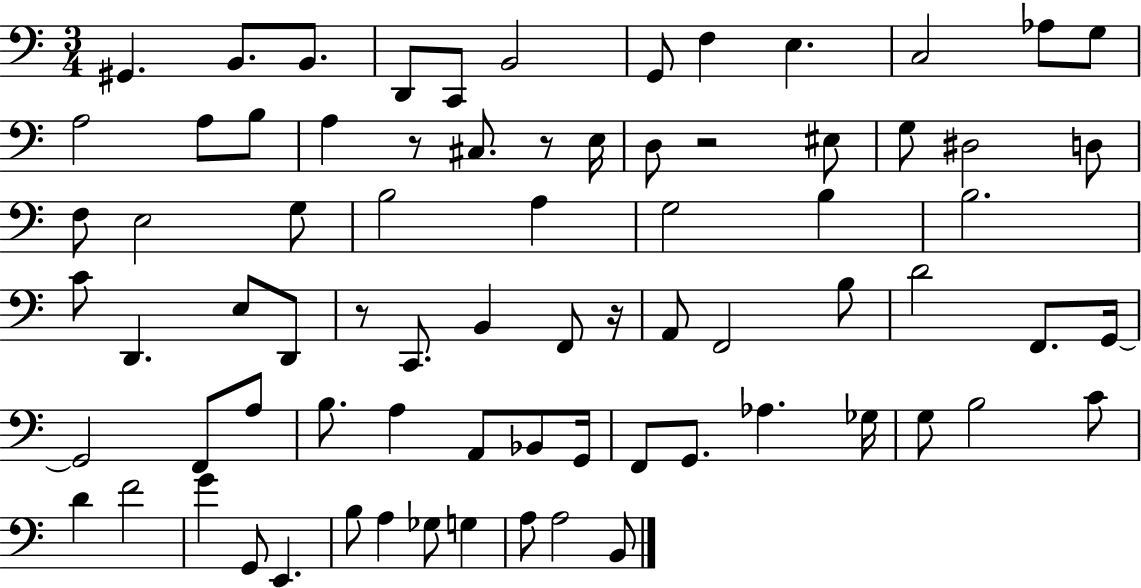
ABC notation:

X:1
T:
M:3/4
L:1/8
K:C clef=bass
^G,,3 B,,3/2 B,,3/2 | D,, C,, B,,4 | G,, F,2 E,3 | C,4 _A, G, |
A,4 A, B, | A,2 z ^C,3/2 z E,/2 | D, z4 ^E, | G, ^D,4 =D, |
F, E,4 G, | B,4 A,2 | G,4 B,2 | B,6 |
C D,,3 E, D,, | z C,,3/2 B,,2 F,, z/2 | A,, F,,4 B, | D4 F,,3/2 G,,/2- |
G,,4 F,, A, | B,3/2 A,2 A,, _B,, G,,/2 | F,, G,,3/2 _A,3 _G,/2 | G, B,4 C |
D2 F4 | G2 G,, E,,3 | B, A,2 _G, =G,2 | A, A,4 B,, |]